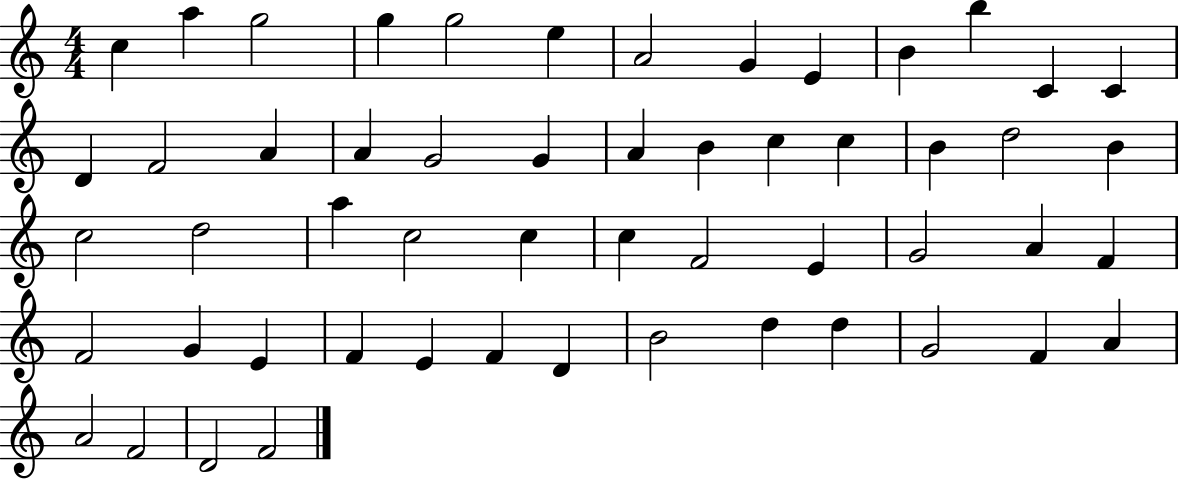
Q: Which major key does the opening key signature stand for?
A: C major